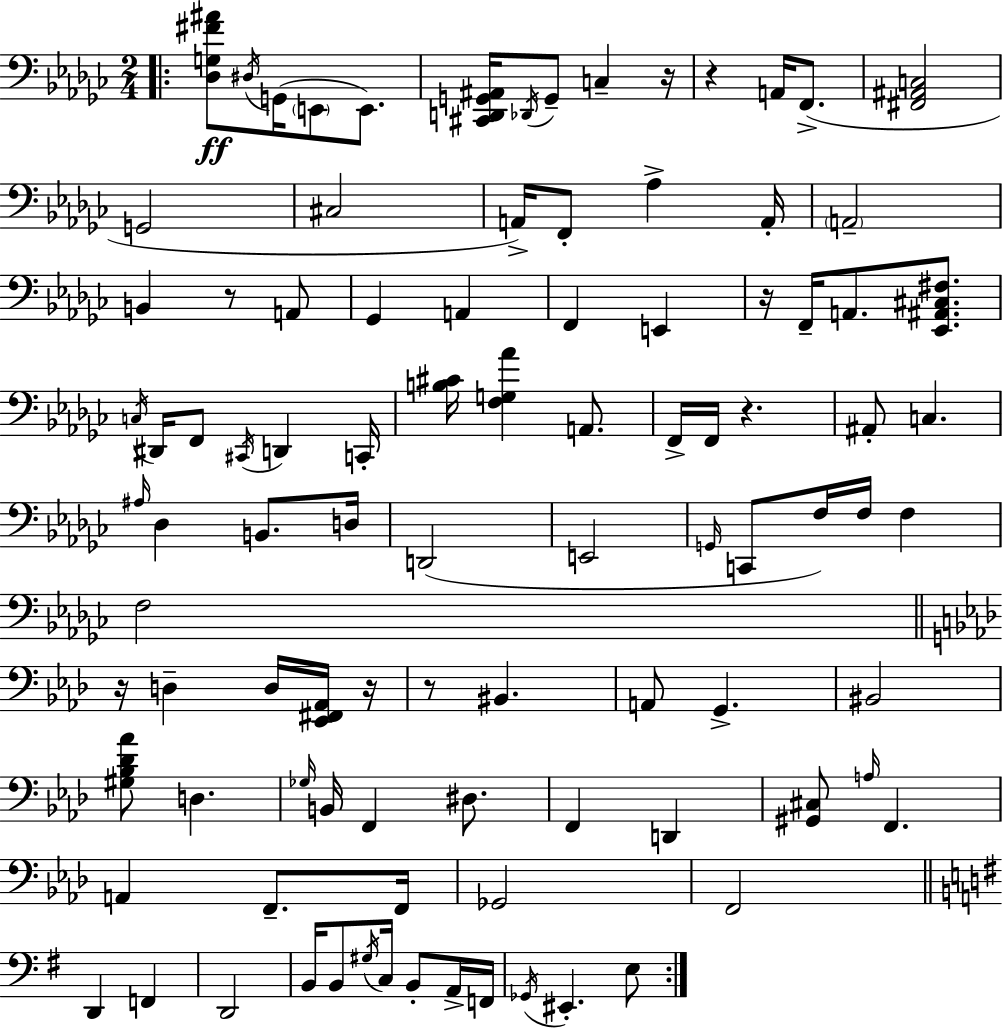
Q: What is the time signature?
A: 2/4